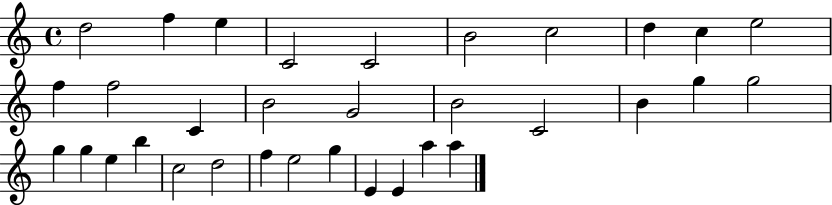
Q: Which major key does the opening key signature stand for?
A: C major